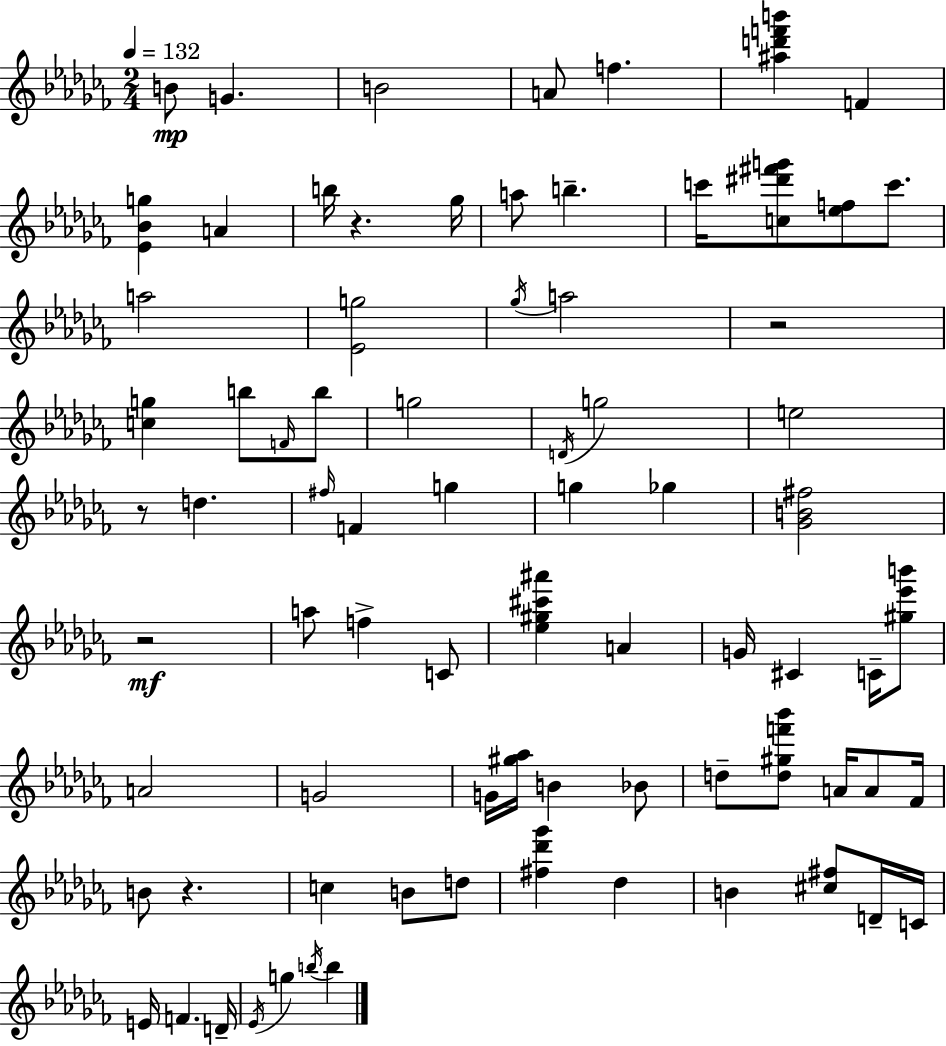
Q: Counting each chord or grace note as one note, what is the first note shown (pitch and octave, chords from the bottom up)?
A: B4